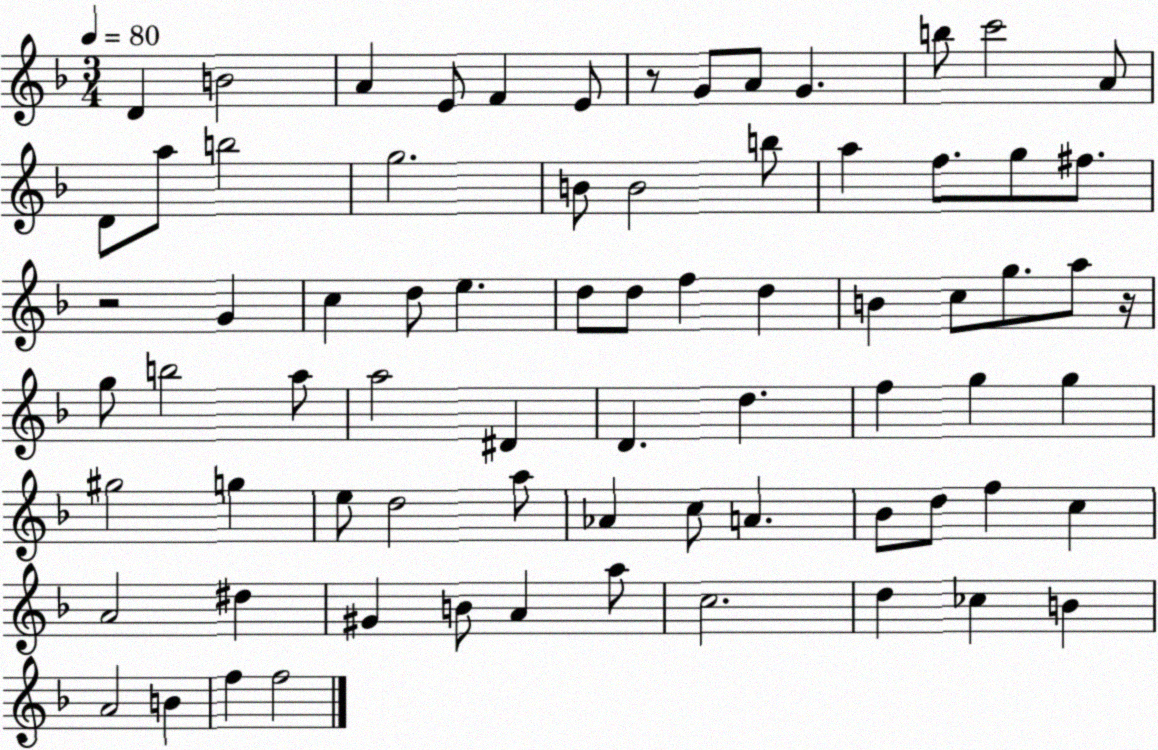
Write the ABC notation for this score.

X:1
T:
M:3/4
L:1/8
Q:1/4=80
K:F
D2 =B4 | A2 E F2 E | z G A G3 | =b c'4 A |
D a =b4 | g6 | =B =B4 =b | a2 f3/2 g ^f3/2 |
z4 G2 | c2 d e3 | d d f2 d2 | =B2 c g3/2 a z/2 |
g =b4 a | a4 ^D2 | D3 d3 | f2 g2 g2 |
^g4 =g2 | e d4 a | _A2 c =A3 | B d f2 c2 |
A4 ^d2 | ^G2 =B A2 a | c6 | d2 _c2 =B2 |
A4 =B2 | f2 f4 |]